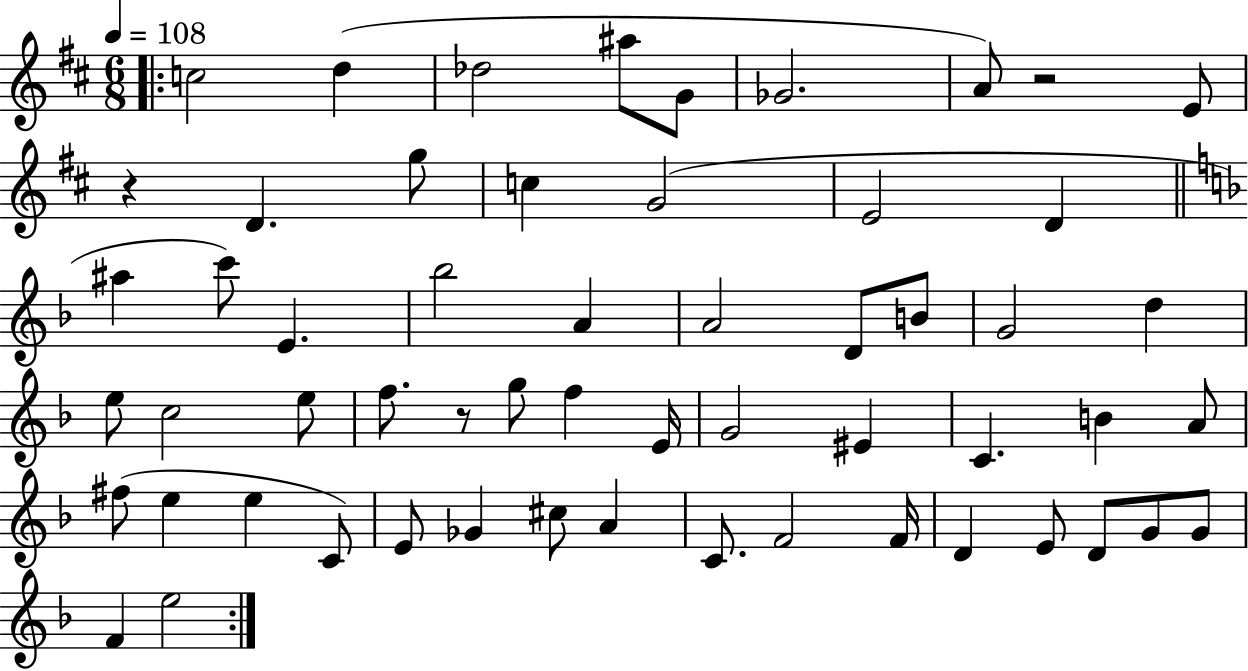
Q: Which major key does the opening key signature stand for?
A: D major